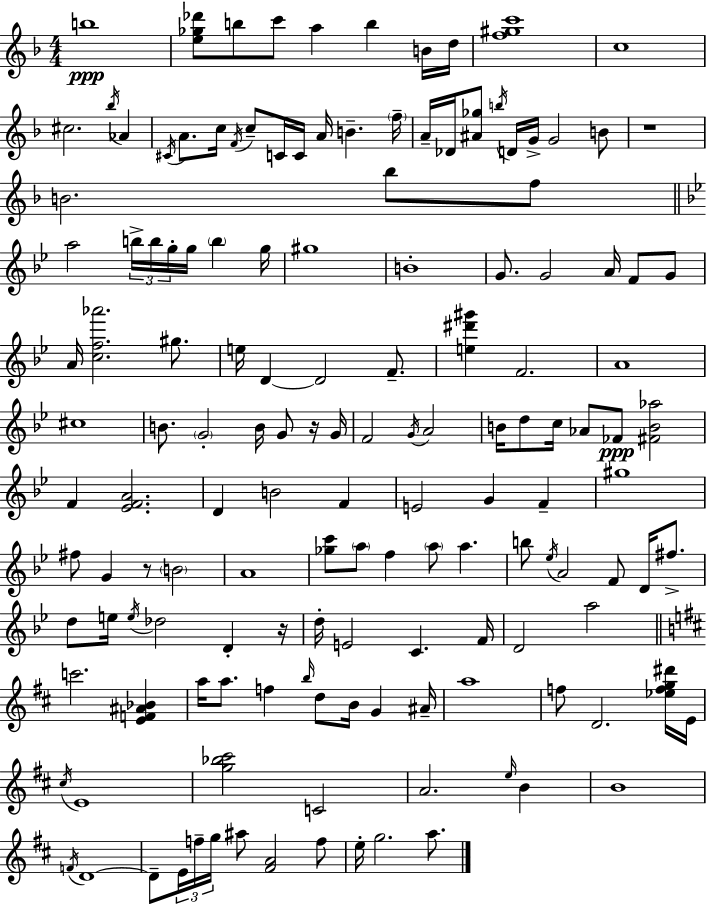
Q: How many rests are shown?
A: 4